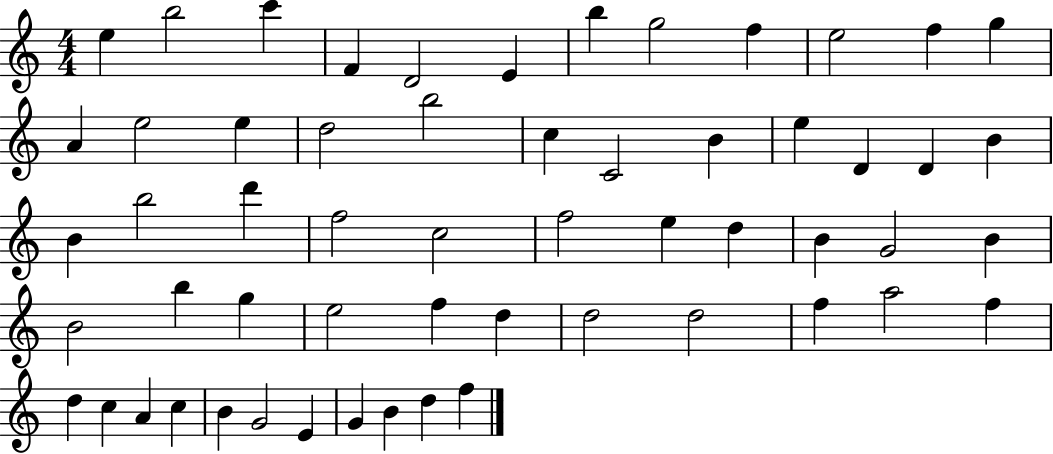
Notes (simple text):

E5/q B5/h C6/q F4/q D4/h E4/q B5/q G5/h F5/q E5/h F5/q G5/q A4/q E5/h E5/q D5/h B5/h C5/q C4/h B4/q E5/q D4/q D4/q B4/q B4/q B5/h D6/q F5/h C5/h F5/h E5/q D5/q B4/q G4/h B4/q B4/h B5/q G5/q E5/h F5/q D5/q D5/h D5/h F5/q A5/h F5/q D5/q C5/q A4/q C5/q B4/q G4/h E4/q G4/q B4/q D5/q F5/q